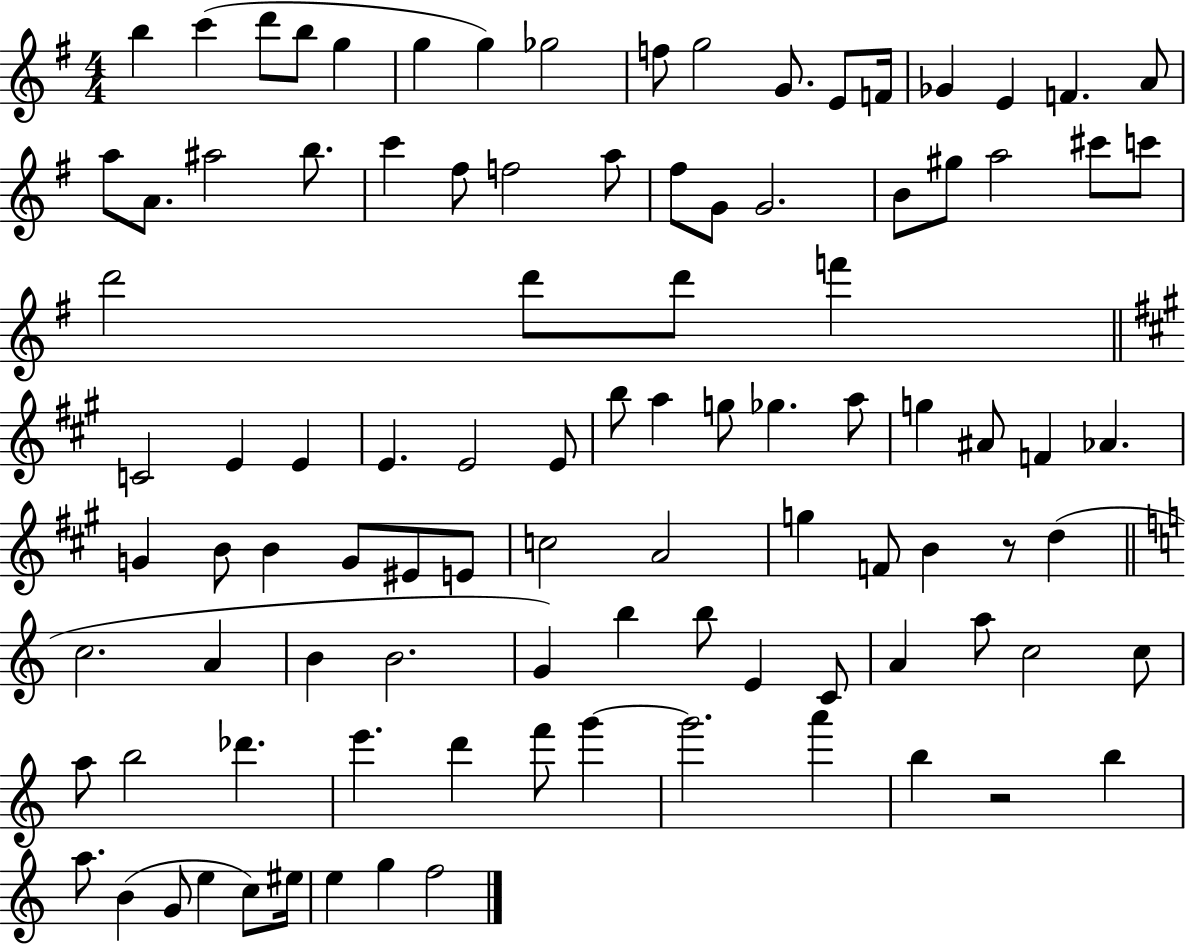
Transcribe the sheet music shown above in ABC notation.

X:1
T:
M:4/4
L:1/8
K:G
b2 (c'2 d' b g2 | g2 g2) _g4 | =f g4 G3/2 E =F/2 | _G2 E2 =F3 A |
a A3/2 ^a4 b3/2 | c'2 f =f4 a | f G G6 | B ^g a4 ^c' =c' |
d'4 d' d' =f'2 ||
K:A
=C4 E2 E2 | E3 E4 E | b a2 =g _g3 a | =g2 ^A =F2 _A3 |
=G2 B B2 =G ^E =E | =c4 A4 | =g2 =F B2 z (d2 ||
K:C
c6 A2 | B2 B6 | G2) b2 b E2 C | A2 a c4 c |
a b4 _d'3 | e'3 d'2 f' g'2- | g'6 a'2 | b2 z4 b2 |
a3/2 (B2 G e2 c) ^e/2 | e2 g2 f4 |]